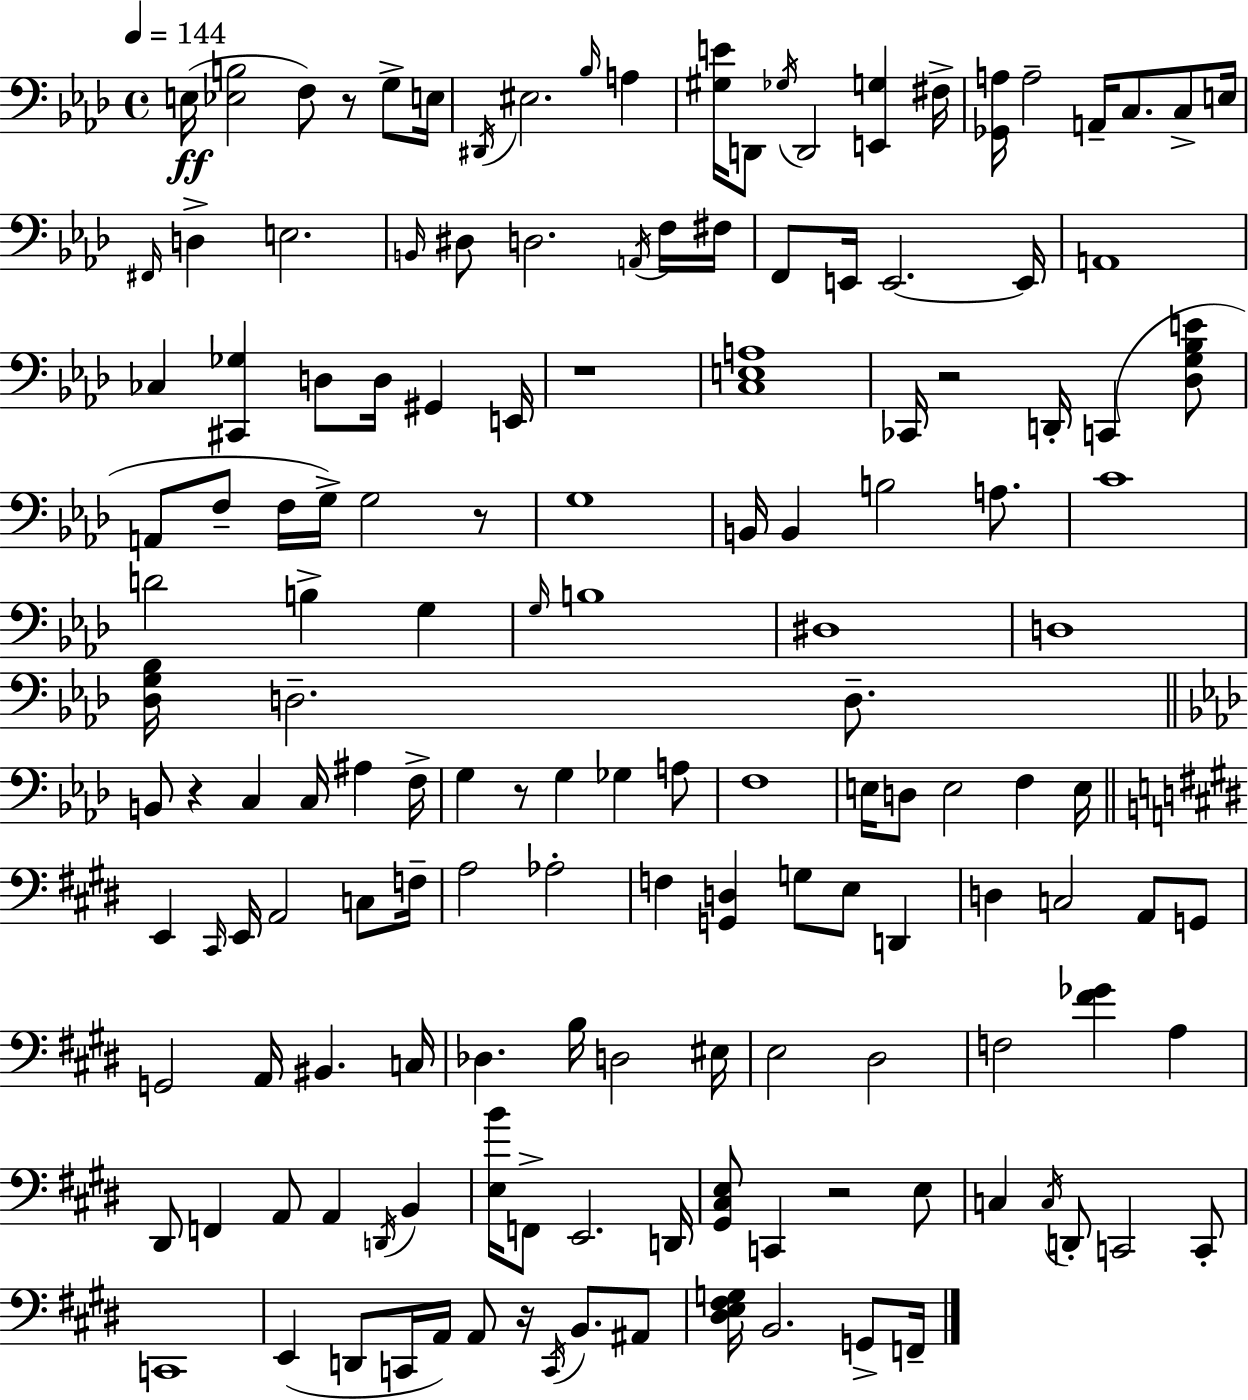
E3/s [Eb3,B3]/h F3/e R/e G3/e E3/s {D#2/s} E#3/h. {Bb3/s} A3/q [G#3,E4]/s D2/e {Gb3/s} D2/h [E2,G3]/q F#3/s [Gb2,A3]/s A3/h A2/s C3/e. C3/e E3/s {F#2/s} D3/q E3/h. {B2/s} D#3/e D3/h. {A2/s} F3/s F#3/s F2/e E2/s E2/h. E2/s A2/w Cb3/q [C#2,Gb3]/q D3/e D3/s G#2/q E2/s R/w [C3,E3,A3]/w Cb2/s R/h D2/s C2/q [Db3,G3,Bb3,E4]/e A2/e F3/e F3/s G3/s G3/h R/e G3/w B2/s B2/q B3/h A3/e. C4/w D4/h B3/q G3/q {G3/s} B3/w D#3/w D3/w [Db3,G3,Bb3]/s D3/h. D3/e. B2/e R/q C3/q C3/s A#3/q F3/s G3/q R/e G3/q Gb3/q A3/e F3/w E3/s D3/e E3/h F3/q E3/s E2/q {C#2/s} E2/s A2/h C3/e F3/s A3/h Ab3/h F3/q [G2,D3]/q G3/e E3/e D2/q D3/q C3/h A2/e G2/e G2/h A2/s B#2/q. C3/s Db3/q. B3/s D3/h E#3/s E3/h D#3/h F3/h [F#4,Gb4]/q A3/q D#2/e F2/q A2/e A2/q {D2/s} B2/q [E3,B4]/s F2/e E2/h. D2/s [G#2,C#3,E3]/e C2/q R/h E3/e C3/q {C3/s} D2/e C2/h C2/e C2/w E2/q D2/e C2/s A2/s A2/e R/s {C2/s} B2/e. A#2/e [D#3,E3,F#3,G3]/s B2/h. G2/e F2/s